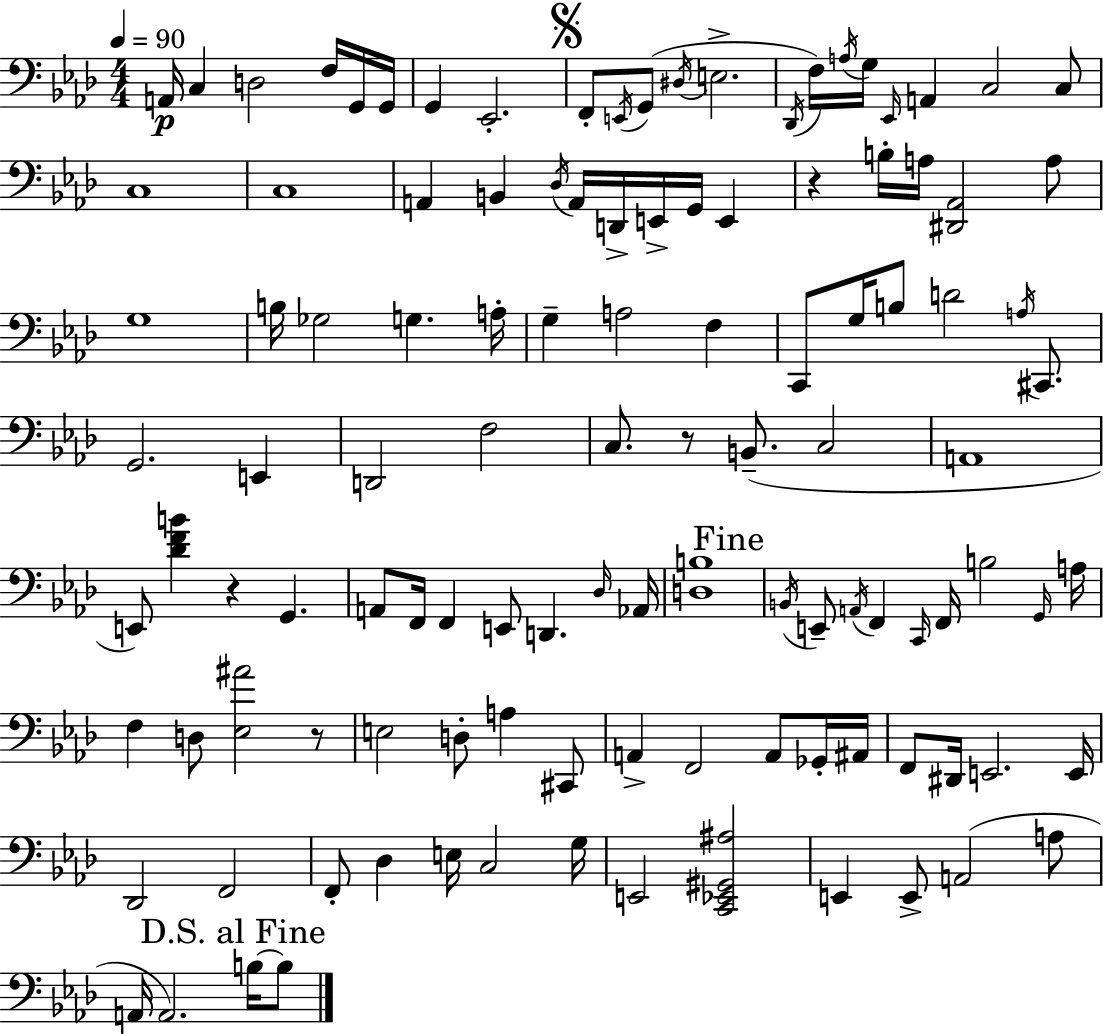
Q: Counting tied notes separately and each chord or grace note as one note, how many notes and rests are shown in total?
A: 114